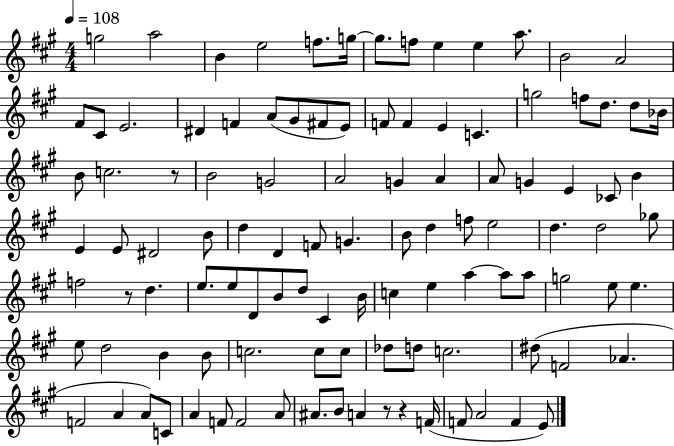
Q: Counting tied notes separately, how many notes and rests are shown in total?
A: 108